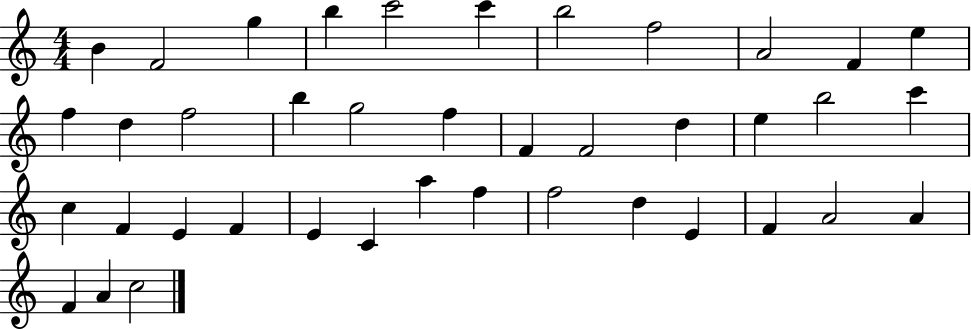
X:1
T:
M:4/4
L:1/8
K:C
B2 F4 g2 | b2 c'4 c'2 | b4 f4 | A4 F2 e2 |
f2 d2 f4 | b2 g4 f2 | F2 F4 d2 | e2 b4 c'2 |
c2 F2 E2 F2 | E2 C2 a2 f2 | f4 d2 E2 | F2 A4 A2 |
F2 A2 c4 |]